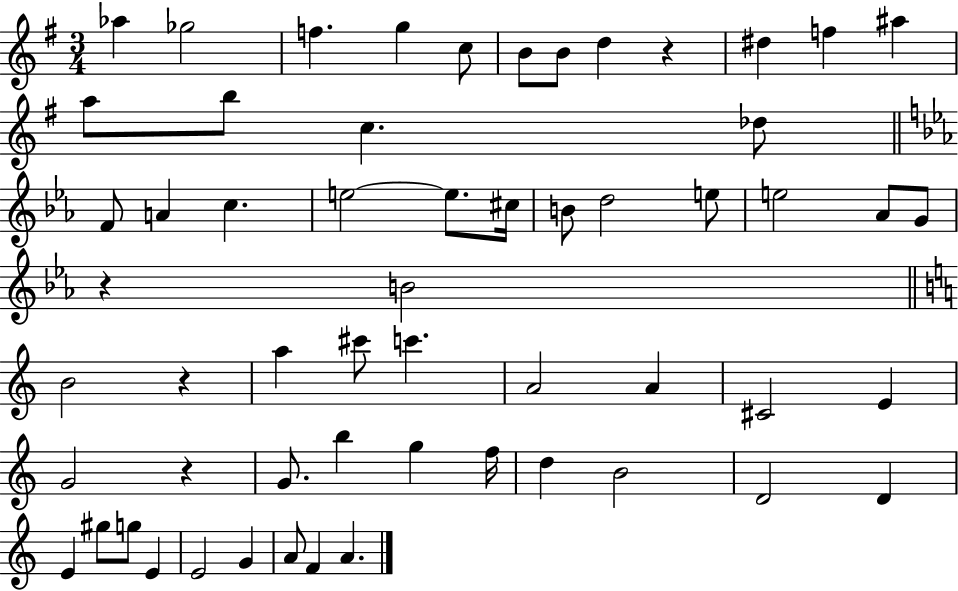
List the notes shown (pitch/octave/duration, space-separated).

Ab5/q Gb5/h F5/q. G5/q C5/e B4/e B4/e D5/q R/q D#5/q F5/q A#5/q A5/e B5/e C5/q. Db5/e F4/e A4/q C5/q. E5/h E5/e. C#5/s B4/e D5/h E5/e E5/h Ab4/e G4/e R/q B4/h B4/h R/q A5/q C#6/e C6/q. A4/h A4/q C#4/h E4/q G4/h R/q G4/e. B5/q G5/q F5/s D5/q B4/h D4/h D4/q E4/q G#5/e G5/e E4/q E4/h G4/q A4/e F4/q A4/q.